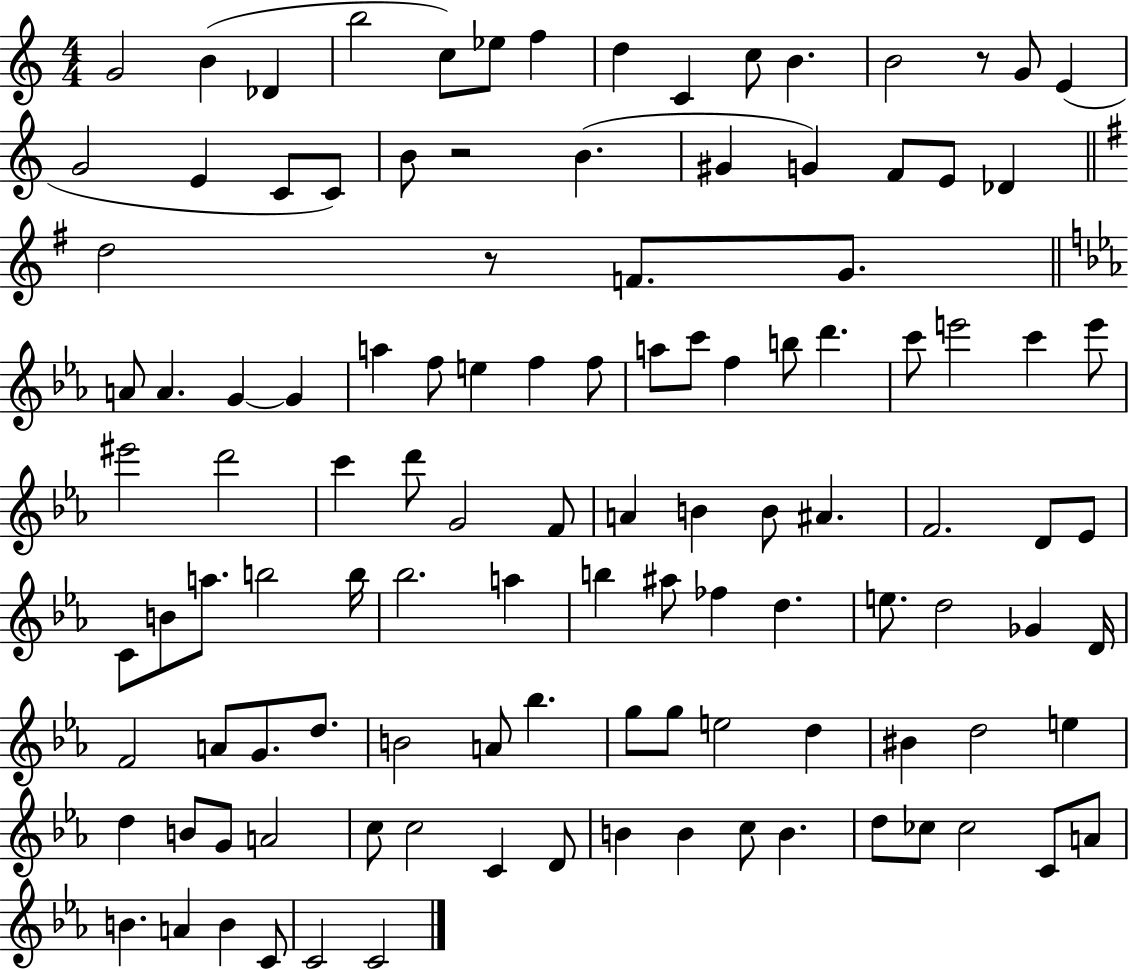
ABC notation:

X:1
T:
M:4/4
L:1/8
K:C
G4 (B2 _D2 | b4 c) _e f2 | d2 C2 c B3 | B4 z G (E2 |
G4 E2 C C) | B z4 (B3 | ^G2 =G2) F E _D2 ||
K:G
d4 z =F3/2 G3/2 ||
K:Eb
=A =A3 G2- G2 | =a2 f =e2 f2 f | =a c' f2 =b d'3 | c' =e'4 c'2 =e' |
^e'4 d'4 | c'2 d' G4 F | =A2 =B2 =B ^A3 | F6 D E |
C =B =a3/2 =b4 =b/2 | b6 =a2 | =b2 ^a _f2 d3 | =e3/2 d4 _G2 D/2 |
F4 =A G3/2 d3/2 | =B4 =A _b3 | g g =e4 d2 | ^B2 d4 =e2 |
d2 =B G =A4 | c c4 C2 D | =B2 =B2 c =B3 | d _c _c4 =C =A |
=B3 =A2 =B2 C | C4 C4 |]